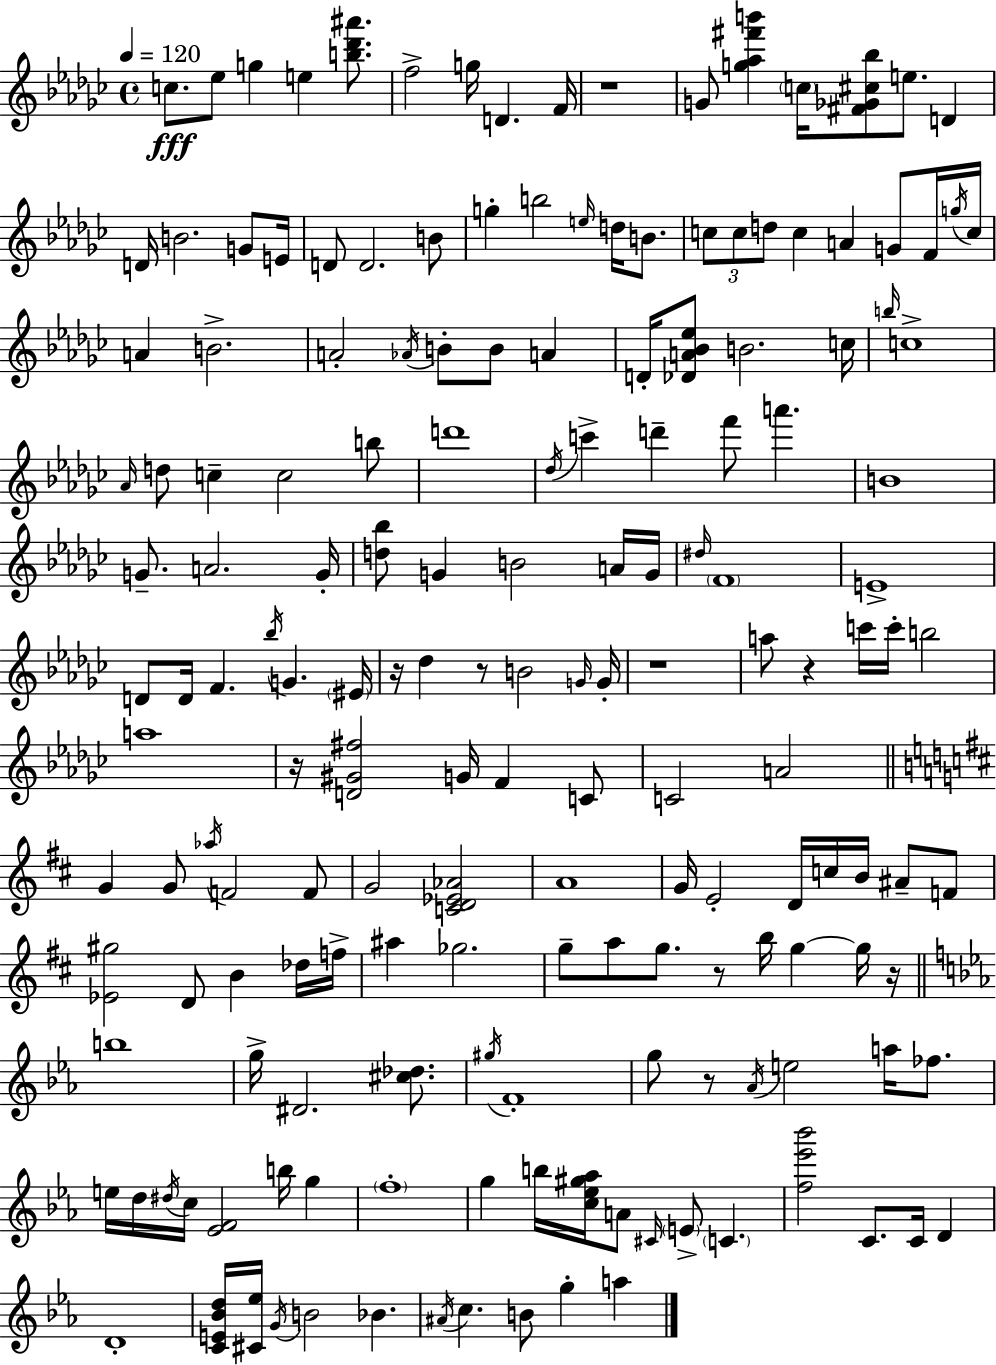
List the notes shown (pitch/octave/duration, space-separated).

C5/e. Eb5/e G5/q E5/q [B5,Db6,A#6]/e. F5/h G5/s D4/q. F4/s R/w G4/e [G5,Ab5,F#6,B6]/q C5/s [F#4,Gb4,C#5,Bb5]/e E5/e. D4/q D4/s B4/h. G4/e E4/s D4/e D4/h. B4/e G5/q B5/h {E5/s} D5/s B4/e. 3(C5/e C5/e D5/e) C5/q A4/q G4/e F4/s {G5/s} C5/s A4/q B4/h. A4/h {Ab4/s} B4/e B4/e A4/q D4/s [Db4,A4,Bb4,Eb5]/e B4/h. C5/s {B5/s} C5/w {Ab4/s} D5/e C5/q C5/h B5/e D6/w {Db5/s} C6/q D6/q F6/e A6/q. B4/w G4/e. A4/h. G4/s [D5,Bb5]/e G4/q B4/h A4/s G4/s {D#5/s} F4/w E4/w D4/e D4/s F4/q. {Bb5/s} G4/q. E#4/s R/s Db5/q R/e B4/h {G4/s} G4/s R/w A5/e R/q C6/s C6/s B5/h A5/w R/s [D4,G#4,F#5]/h G4/s F4/q C4/e C4/h A4/h G4/q G4/e {Ab5/s} F4/h F4/e G4/h [C4,D4,Eb4,Ab4]/h A4/w G4/s E4/h D4/s C5/s B4/s A#4/e F4/e [Eb4,G#5]/h D4/e B4/q Db5/s F5/s A#5/q Gb5/h. G5/e A5/e G5/e. R/e B5/s G5/q G5/s R/s B5/w G5/s D#4/h. [C#5,Db5]/e. {G#5/s} F4/w G5/e R/e {Ab4/s} E5/h A5/s Fb5/e. E5/s D5/s {D#5/s} C5/s [Eb4,F4]/h B5/s G5/q F5/w G5/q B5/s [C5,Eb5,G#5,Ab5]/s A4/e {C#4/s} E4/e C4/q. [F5,Eb6,Bb6]/h C4/e. C4/s D4/q D4/w [C4,E4,Bb4,D5]/s [C#4,Eb5]/s {G4/s} B4/h Bb4/q. {A#4/s} C5/q. B4/e G5/q A5/q